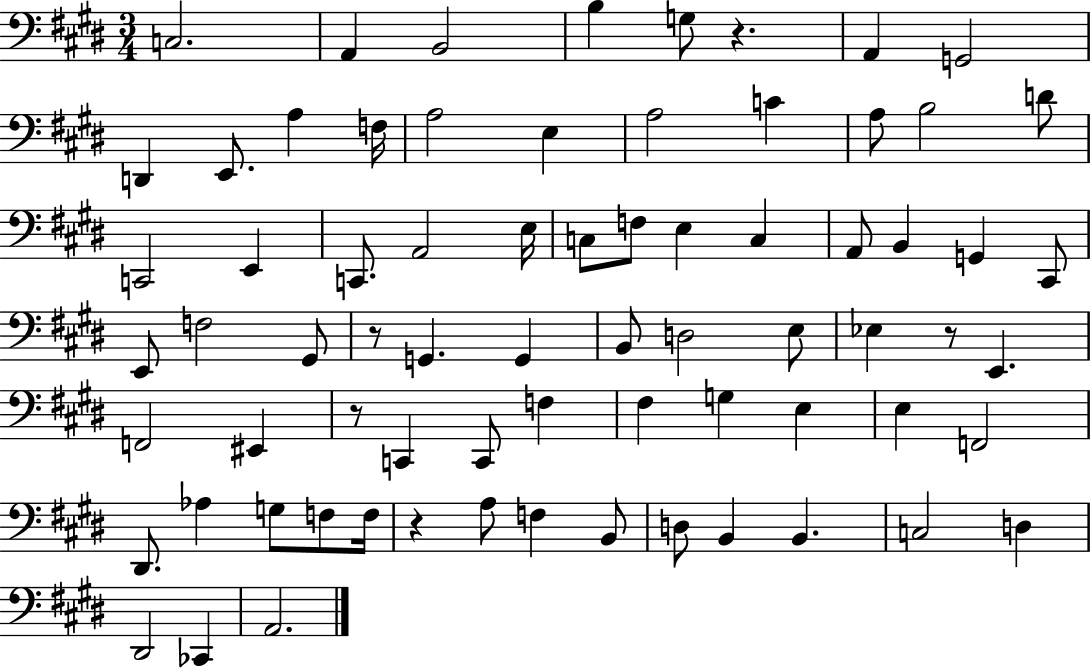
{
  \clef bass
  \numericTimeSignature
  \time 3/4
  \key e \major
  c2. | a,4 b,2 | b4 g8 r4. | a,4 g,2 | \break d,4 e,8. a4 f16 | a2 e4 | a2 c'4 | a8 b2 d'8 | \break c,2 e,4 | c,8. a,2 e16 | c8 f8 e4 c4 | a,8 b,4 g,4 cis,8 | \break e,8 f2 gis,8 | r8 g,4. g,4 | b,8 d2 e8 | ees4 r8 e,4. | \break f,2 eis,4 | r8 c,4 c,8 f4 | fis4 g4 e4 | e4 f,2 | \break dis,8. aes4 g8 f8 f16 | r4 a8 f4 b,8 | d8 b,4 b,4. | c2 d4 | \break dis,2 ces,4 | a,2. | \bar "|."
}